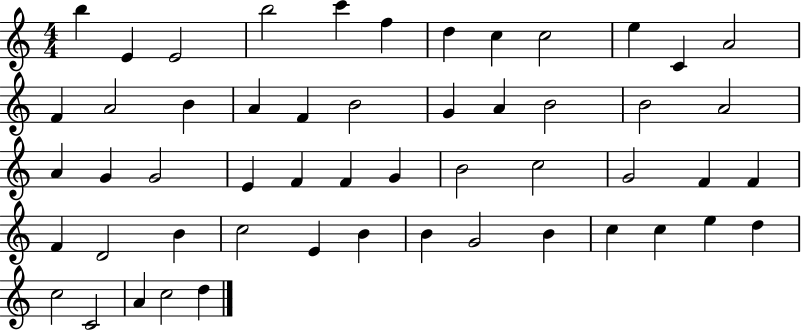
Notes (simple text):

B5/q E4/q E4/h B5/h C6/q F5/q D5/q C5/q C5/h E5/q C4/q A4/h F4/q A4/h B4/q A4/q F4/q B4/h G4/q A4/q B4/h B4/h A4/h A4/q G4/q G4/h E4/q F4/q F4/q G4/q B4/h C5/h G4/h F4/q F4/q F4/q D4/h B4/q C5/h E4/q B4/q B4/q G4/h B4/q C5/q C5/q E5/q D5/q C5/h C4/h A4/q C5/h D5/q